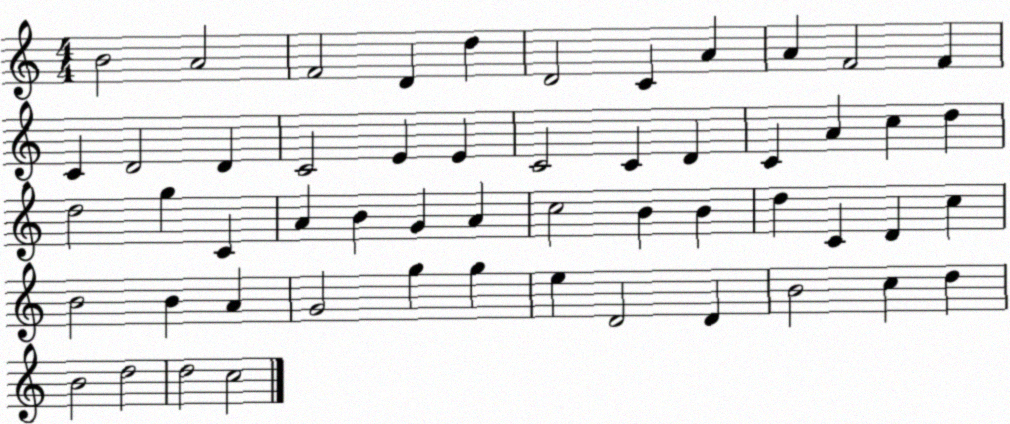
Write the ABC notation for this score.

X:1
T:
M:4/4
L:1/8
K:C
B4 A4 | F4 D2 d2 | D4 C2 A2 | A2 F4 F2 |
C2 D4 D2 | C4 E2 E2 | C4 C2 D2 | C2 A2 c2 d2 |
d4 g2 C2 | A2 B2 G2 A2 | c4 B2 B2 | d2 C2 D2 c2 |
B4 B2 A2 | G4 g2 g2 | e2 D4 D2 | B4 c2 d2 |
B4 d4 | d4 c4 |]